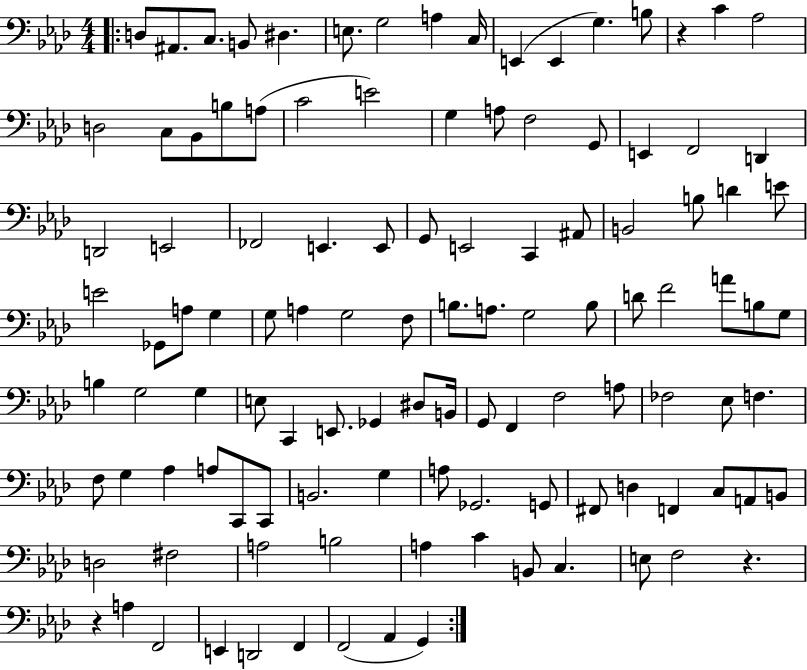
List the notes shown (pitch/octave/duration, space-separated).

D3/e A#2/e. C3/e. B2/e D#3/q. E3/e. G3/h A3/q C3/s E2/q E2/q G3/q. B3/e R/q C4/q Ab3/h D3/h C3/e Bb2/e B3/e A3/e C4/h E4/h G3/q A3/e F3/h G2/e E2/q F2/h D2/q D2/h E2/h Fb2/h E2/q. E2/e G2/e E2/h C2/q A#2/e B2/h B3/e D4/q E4/e E4/h Gb2/e A3/e G3/q G3/e A3/q G3/h F3/e B3/e. A3/e. G3/h B3/e D4/e F4/h A4/e B3/e G3/e B3/q G3/h G3/q E3/e C2/q E2/e. Gb2/q D#3/e B2/s G2/e F2/q F3/h A3/e Fb3/h Eb3/e F3/q. F3/e G3/q Ab3/q A3/e C2/e C2/e B2/h. G3/q A3/e Gb2/h. G2/e F#2/e D3/q F2/q C3/e A2/e B2/e D3/h F#3/h A3/h B3/h A3/q C4/q B2/e C3/q. E3/e F3/h R/q. R/q A3/q F2/h E2/q D2/h F2/q F2/h Ab2/q G2/q